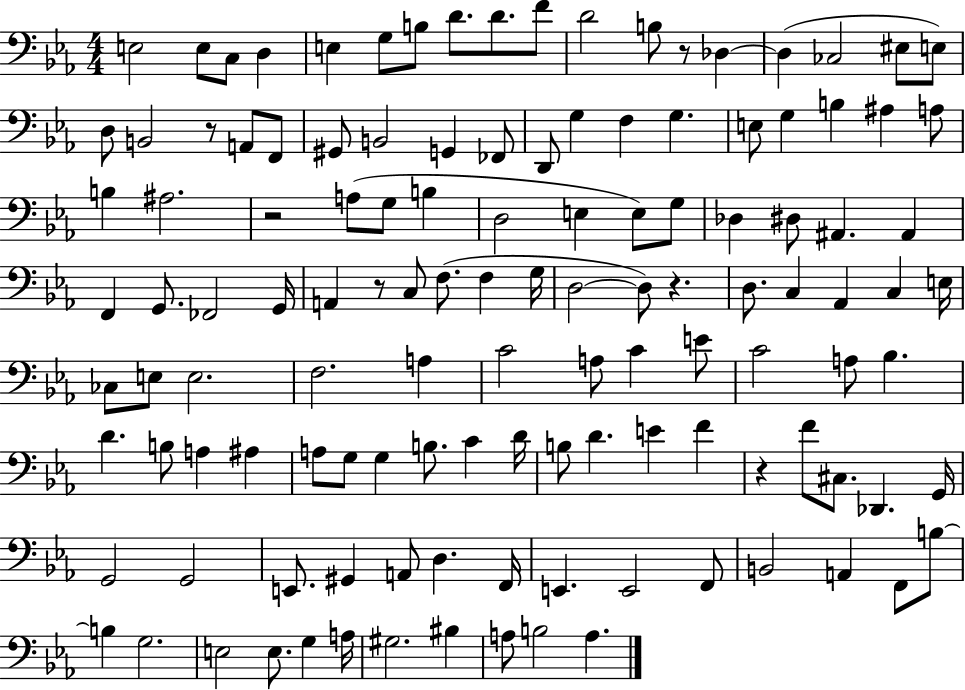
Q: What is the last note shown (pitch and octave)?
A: A3